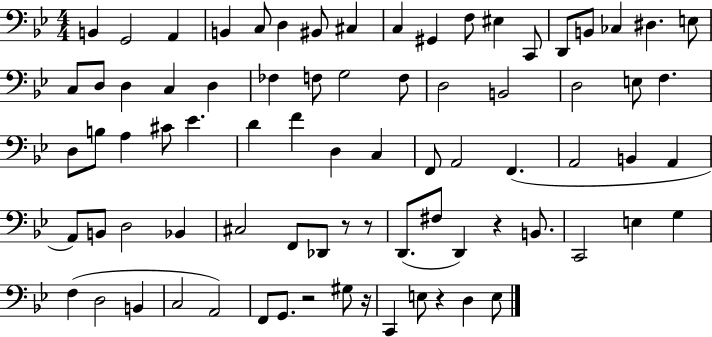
{
  \clef bass
  \numericTimeSignature
  \time 4/4
  \key bes \major
  b,4 g,2 a,4 | b,4 c8 d4 bis,8 cis4 | c4 gis,4 f8 eis4 c,8 | d,8 b,8 ces4 dis4. e8 | \break c8 d8 d4 c4 d4 | fes4 f8 g2 f8 | d2 b,2 | d2 e8 f4. | \break d8 b8 a4 cis'8 ees'4. | d'4 f'4 d4 c4 | f,8 a,2 f,4.( | a,2 b,4 a,4 | \break a,8) b,8 d2 bes,4 | cis2 f,8 des,8 r8 r8 | d,8.( fis8 d,4) r4 b,8. | c,2 e4 g4 | \break f4( d2 b,4 | c2 a,2) | f,8 g,8. r2 gis8 r16 | c,4 e8 r4 d4 e8 | \break \bar "|."
}